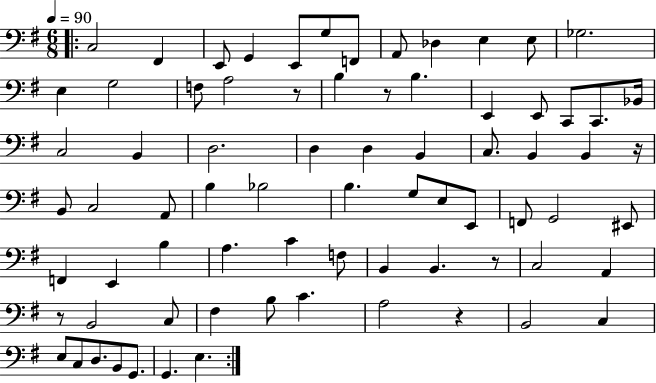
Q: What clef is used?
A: bass